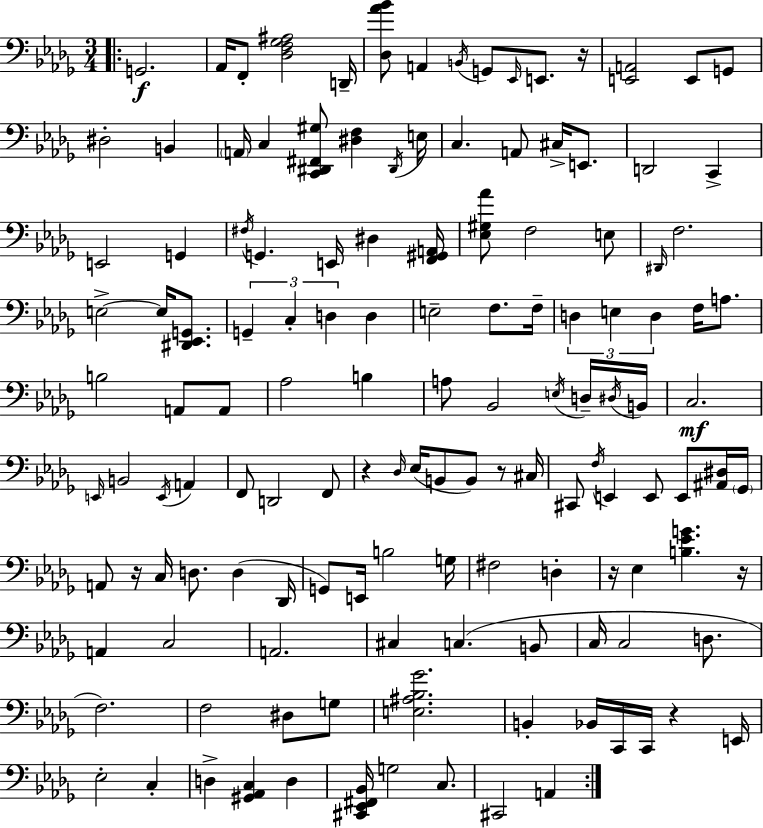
{
  \clef bass
  \numericTimeSignature
  \time 3/4
  \key bes \minor
  \repeat volta 2 { \bar ".|:" g,2.\f | aes,16 f,8-. <des f ges ais>2 d,16-- | <des aes' bes'>8 a,4 \acciaccatura { b,16 } g,8 \grace { ees,16 } e,8. r16 | <e, a,>2 e,8 g,8 | \break dis2-. b,4 | \parenthesize a,16 c4 <c, dis, fis, gis>8 <dis f>4 \acciaccatura { dis,16 } e16 | c4. a,8 cis16-> e,8. | d,2 c,4-> | \break e,2 g,4 | \acciaccatura { fis16 } g,4. e,16 dis4 <f, gis, a,>16 | <ees gis aes'>8 f2 e8 | \grace { dis,16 } f2. | \break e2->~ e16 <dis, ees, g,>8. | \tuplet 3/2 { g,4-- c4-. d4 } d4 | e2-- f8. f16-- | \tuplet 3/2 { d4 e4 d4 } f16 a8. | \break b2 a,8 a,8 | aes2 b4 | a8 bes,2 \acciaccatura { e16 } d16-- \acciaccatura { dis16 } b,16 | c2.\mf | \break \grace { e,16 } b,2 \acciaccatura { e,16 } a,4 | f,8 d,2 f,8 | r4 \grace { des16 }( ees16 b,8 b,8) r8 cis16 | cis,8 \acciaccatura { f16 } e,4 e,8 e,8 <ais, dis>16 \parenthesize ges,16 | \break a,8 r16 c16 d8. d4( des,16 | g,8) e,16 b2 g16 | fis2 d4-. | r16 ees4 <b ees' g'>4. r16 | \break a,4 c2 | a,2. | cis4 c4.( b,8 | c16 c2 d8. | \break f2.) | f2 dis8 g8 | <e ais bes ges'>2. | b,4-. bes,16 c,16 c,16 r4 e,16 | \break ees2-. c4-. | d4-> <gis, aes, c>4 d4 | <cis, ees, fis, bes,>16 g2 c8. | cis,2 a,4 | \break }
}